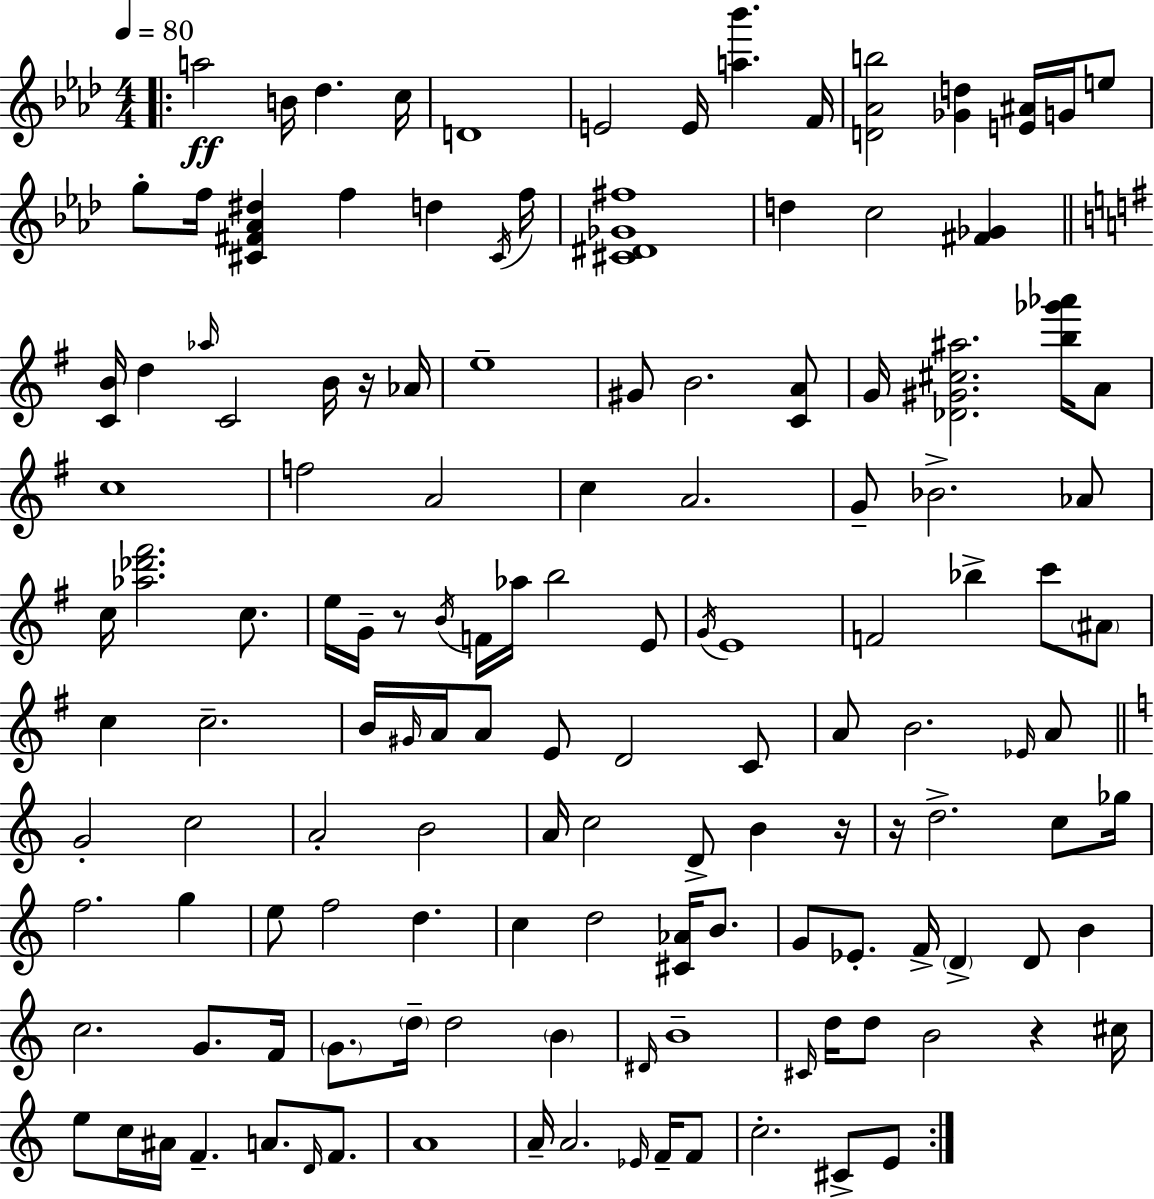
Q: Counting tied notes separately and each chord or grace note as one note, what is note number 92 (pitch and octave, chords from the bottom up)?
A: D5